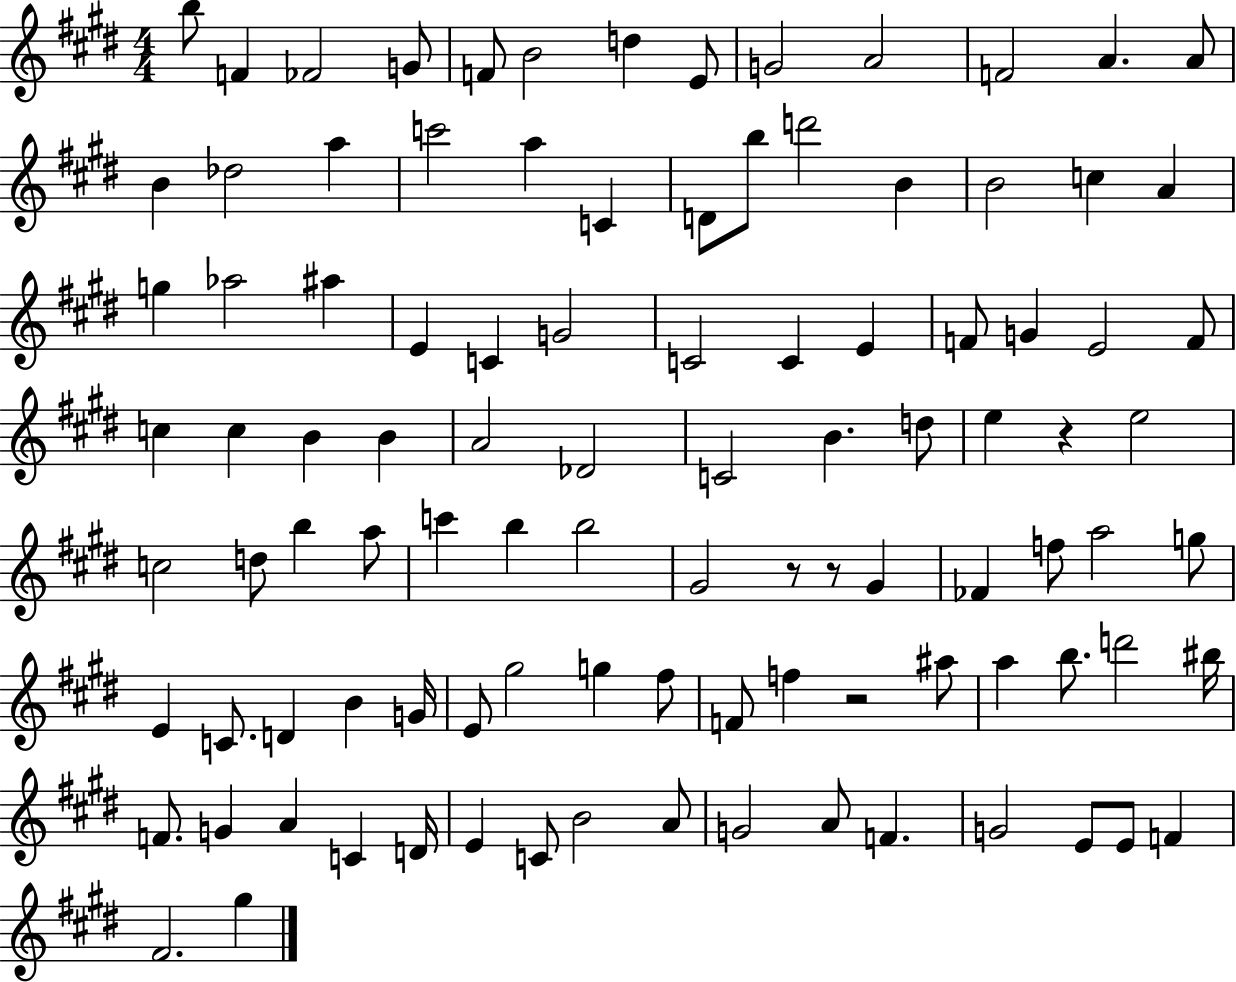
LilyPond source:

{
  \clef treble
  \numericTimeSignature
  \time 4/4
  \key e \major
  b''8 f'4 fes'2 g'8 | f'8 b'2 d''4 e'8 | g'2 a'2 | f'2 a'4. a'8 | \break b'4 des''2 a''4 | c'''2 a''4 c'4 | d'8 b''8 d'''2 b'4 | b'2 c''4 a'4 | \break g''4 aes''2 ais''4 | e'4 c'4 g'2 | c'2 c'4 e'4 | f'8 g'4 e'2 f'8 | \break c''4 c''4 b'4 b'4 | a'2 des'2 | c'2 b'4. d''8 | e''4 r4 e''2 | \break c''2 d''8 b''4 a''8 | c'''4 b''4 b''2 | gis'2 r8 r8 gis'4 | fes'4 f''8 a''2 g''8 | \break e'4 c'8. d'4 b'4 g'16 | e'8 gis''2 g''4 fis''8 | f'8 f''4 r2 ais''8 | a''4 b''8. d'''2 bis''16 | \break f'8. g'4 a'4 c'4 d'16 | e'4 c'8 b'2 a'8 | g'2 a'8 f'4. | g'2 e'8 e'8 f'4 | \break fis'2. gis''4 | \bar "|."
}